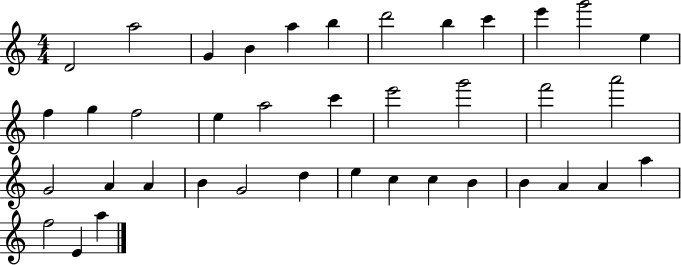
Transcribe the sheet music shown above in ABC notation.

X:1
T:
M:4/4
L:1/8
K:C
D4 a4 | G2 B2 a2 b2 | d'4 b2 c'2 | e'2 g'4 e2 |
f2 g2 f4 | e2 a4 c'2 | e'4 g'4 | f'4 a'4 |
G4 A2 A2 | B2 G4 d2 | e2 c2 c2 B2 | B2 A2 A2 a2 |
f4 E2 a2 |]